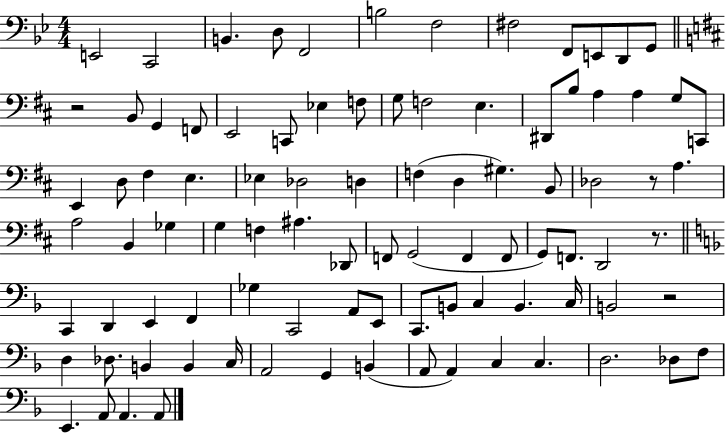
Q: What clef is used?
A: bass